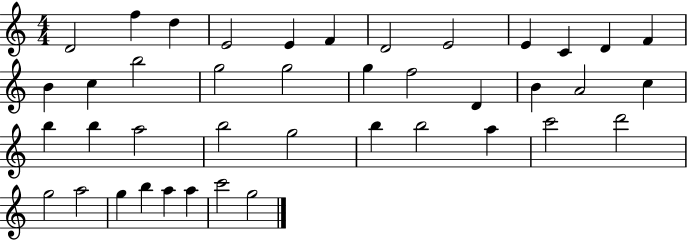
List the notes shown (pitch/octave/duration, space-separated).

D4/h F5/q D5/q E4/h E4/q F4/q D4/h E4/h E4/q C4/q D4/q F4/q B4/q C5/q B5/h G5/h G5/h G5/q F5/h D4/q B4/q A4/h C5/q B5/q B5/q A5/h B5/h G5/h B5/q B5/h A5/q C6/h D6/h G5/h A5/h G5/q B5/q A5/q A5/q C6/h G5/h